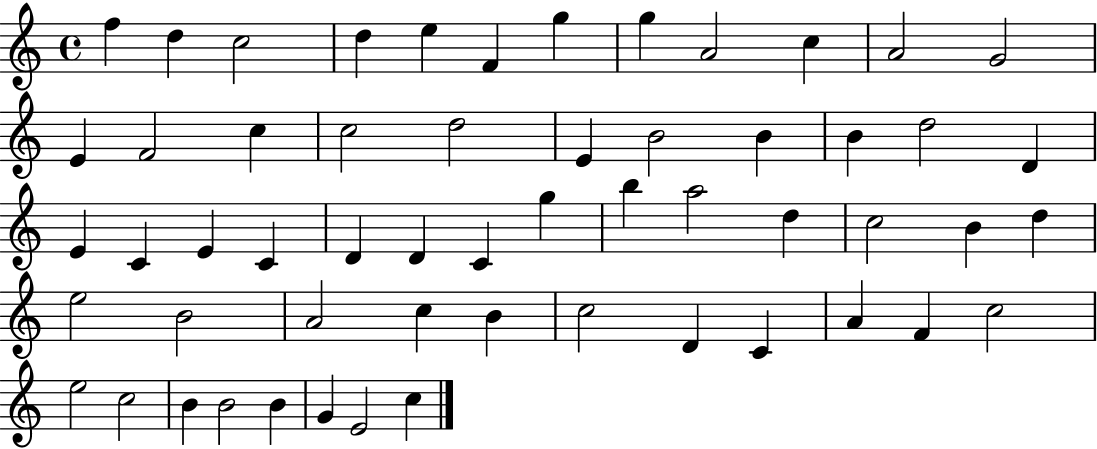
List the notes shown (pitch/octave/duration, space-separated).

F5/q D5/q C5/h D5/q E5/q F4/q G5/q G5/q A4/h C5/q A4/h G4/h E4/q F4/h C5/q C5/h D5/h E4/q B4/h B4/q B4/q D5/h D4/q E4/q C4/q E4/q C4/q D4/q D4/q C4/q G5/q B5/q A5/h D5/q C5/h B4/q D5/q E5/h B4/h A4/h C5/q B4/q C5/h D4/q C4/q A4/q F4/q C5/h E5/h C5/h B4/q B4/h B4/q G4/q E4/h C5/q